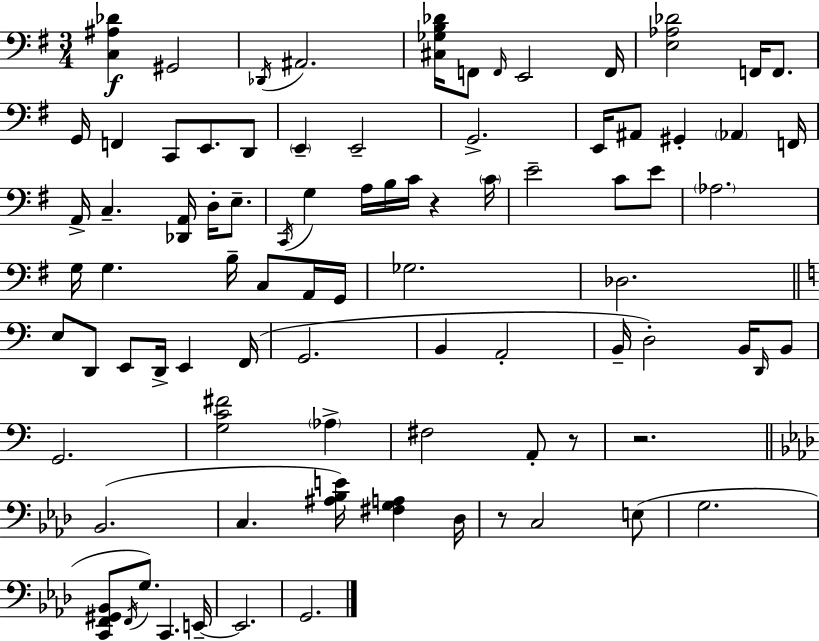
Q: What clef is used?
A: bass